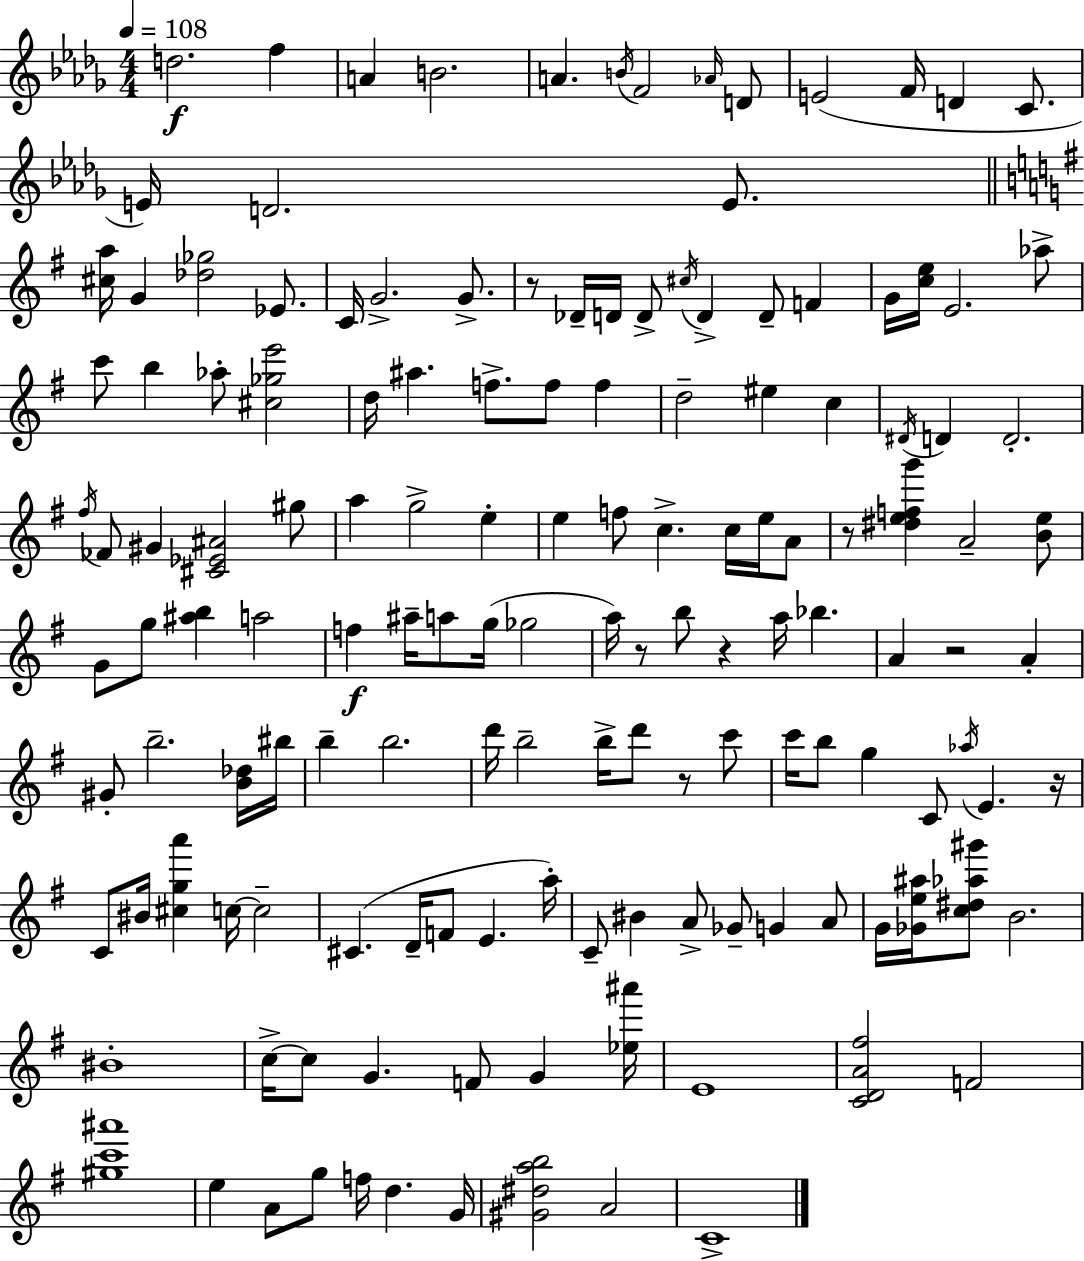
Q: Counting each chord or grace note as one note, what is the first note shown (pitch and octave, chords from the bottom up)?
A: D5